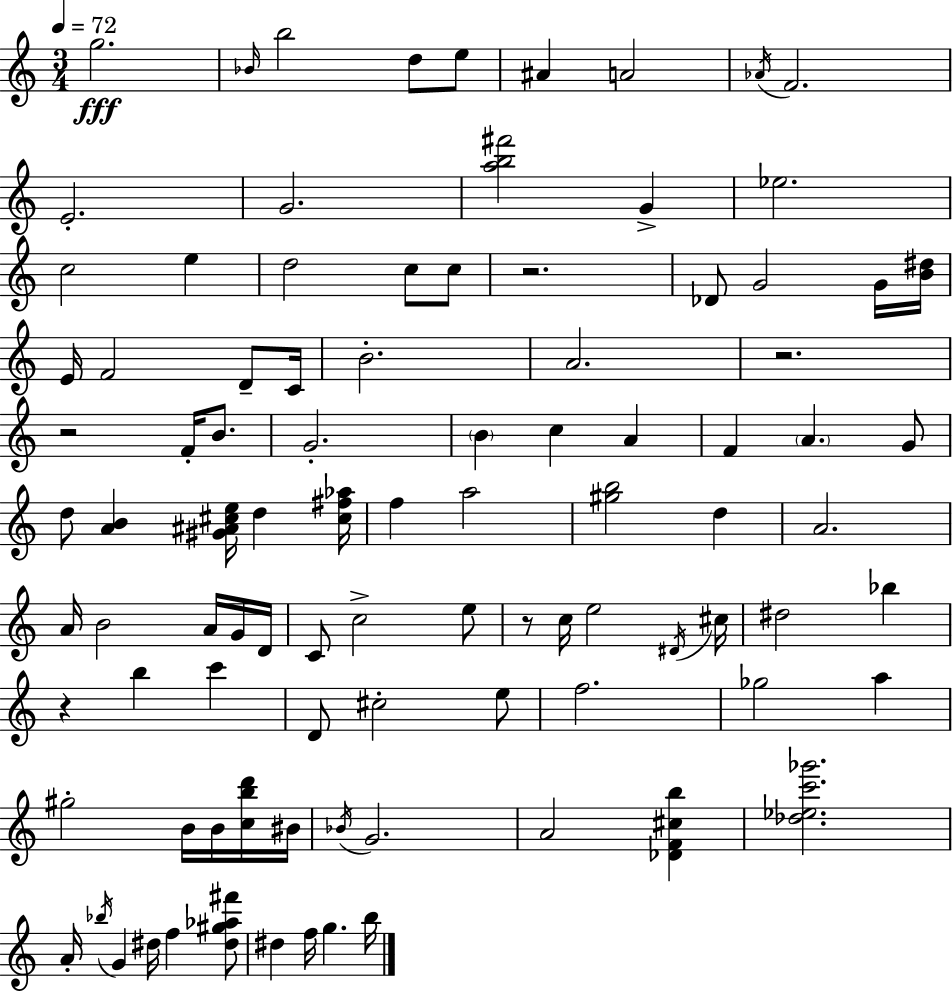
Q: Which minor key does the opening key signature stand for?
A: A minor